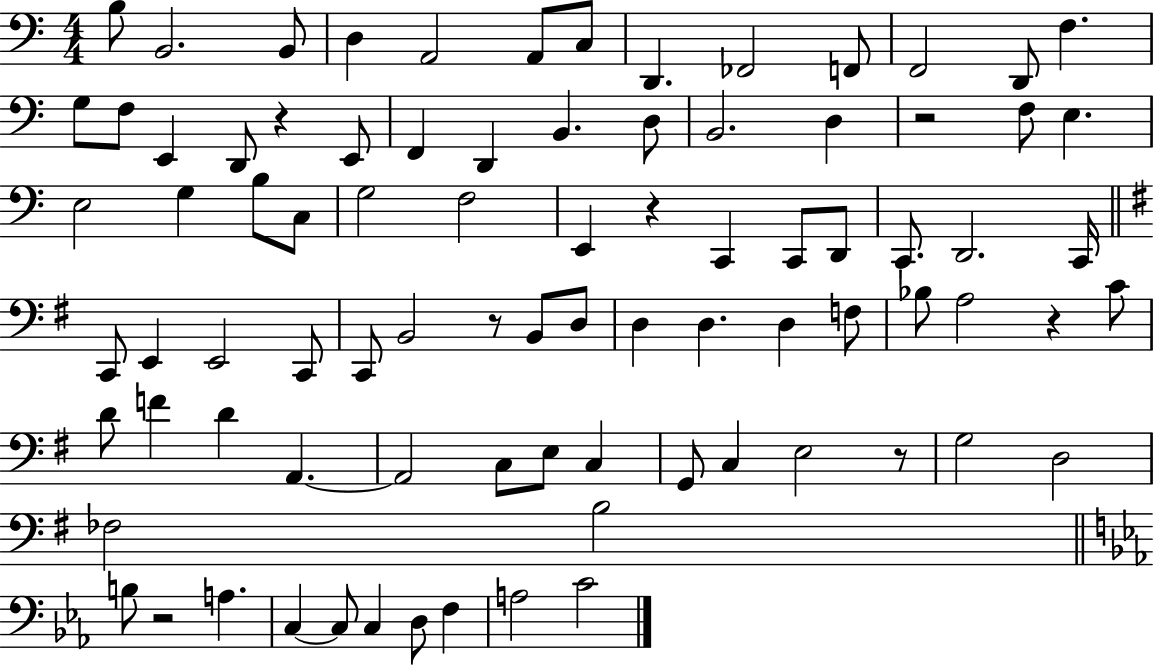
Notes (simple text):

B3/e B2/h. B2/e D3/q A2/h A2/e C3/e D2/q. Fb2/h F2/e F2/h D2/e F3/q. G3/e F3/e E2/q D2/e R/q E2/e F2/q D2/q B2/q. D3/e B2/h. D3/q R/h F3/e E3/q. E3/h G3/q B3/e C3/e G3/h F3/h E2/q R/q C2/q C2/e D2/e C2/e. D2/h. C2/s C2/e E2/q E2/h C2/e C2/e B2/h R/e B2/e D3/e D3/q D3/q. D3/q F3/e Bb3/e A3/h R/q C4/e D4/e F4/q D4/q A2/q. A2/h C3/e E3/e C3/q G2/e C3/q E3/h R/e G3/h D3/h Fb3/h B3/h B3/e R/h A3/q. C3/q C3/e C3/q D3/e F3/q A3/h C4/h